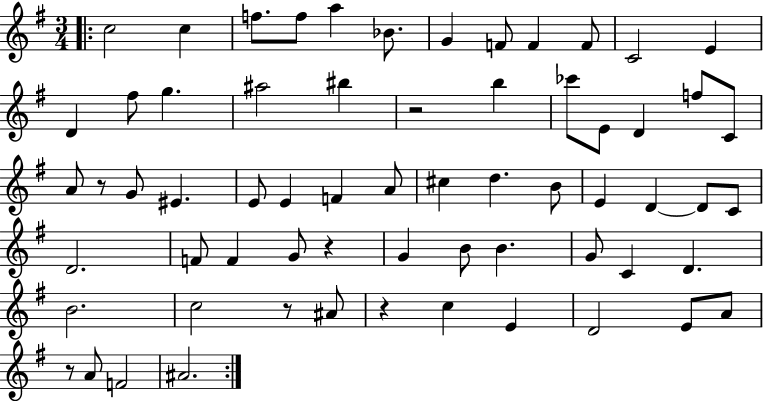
X:1
T:
M:3/4
L:1/8
K:G
|: c4 c2 | =f3/2 =f a2 _B3/2 | G2 =F =F2 =F | C4 E2 |
D2 f g3 | ^a4 ^b2 | z4 b2 | _c' E D2 =f =C |
A z G ^E3 | E E2 =F2 A | ^c2 d3 B | E2 D2- D C |
D6 | =F =F2 G z2 | G2 B B3 | G C2 D3 |
B6 | c4 z ^A | z2 c2 E2 | D4 E A |
z A =F4 | ^A6 :|